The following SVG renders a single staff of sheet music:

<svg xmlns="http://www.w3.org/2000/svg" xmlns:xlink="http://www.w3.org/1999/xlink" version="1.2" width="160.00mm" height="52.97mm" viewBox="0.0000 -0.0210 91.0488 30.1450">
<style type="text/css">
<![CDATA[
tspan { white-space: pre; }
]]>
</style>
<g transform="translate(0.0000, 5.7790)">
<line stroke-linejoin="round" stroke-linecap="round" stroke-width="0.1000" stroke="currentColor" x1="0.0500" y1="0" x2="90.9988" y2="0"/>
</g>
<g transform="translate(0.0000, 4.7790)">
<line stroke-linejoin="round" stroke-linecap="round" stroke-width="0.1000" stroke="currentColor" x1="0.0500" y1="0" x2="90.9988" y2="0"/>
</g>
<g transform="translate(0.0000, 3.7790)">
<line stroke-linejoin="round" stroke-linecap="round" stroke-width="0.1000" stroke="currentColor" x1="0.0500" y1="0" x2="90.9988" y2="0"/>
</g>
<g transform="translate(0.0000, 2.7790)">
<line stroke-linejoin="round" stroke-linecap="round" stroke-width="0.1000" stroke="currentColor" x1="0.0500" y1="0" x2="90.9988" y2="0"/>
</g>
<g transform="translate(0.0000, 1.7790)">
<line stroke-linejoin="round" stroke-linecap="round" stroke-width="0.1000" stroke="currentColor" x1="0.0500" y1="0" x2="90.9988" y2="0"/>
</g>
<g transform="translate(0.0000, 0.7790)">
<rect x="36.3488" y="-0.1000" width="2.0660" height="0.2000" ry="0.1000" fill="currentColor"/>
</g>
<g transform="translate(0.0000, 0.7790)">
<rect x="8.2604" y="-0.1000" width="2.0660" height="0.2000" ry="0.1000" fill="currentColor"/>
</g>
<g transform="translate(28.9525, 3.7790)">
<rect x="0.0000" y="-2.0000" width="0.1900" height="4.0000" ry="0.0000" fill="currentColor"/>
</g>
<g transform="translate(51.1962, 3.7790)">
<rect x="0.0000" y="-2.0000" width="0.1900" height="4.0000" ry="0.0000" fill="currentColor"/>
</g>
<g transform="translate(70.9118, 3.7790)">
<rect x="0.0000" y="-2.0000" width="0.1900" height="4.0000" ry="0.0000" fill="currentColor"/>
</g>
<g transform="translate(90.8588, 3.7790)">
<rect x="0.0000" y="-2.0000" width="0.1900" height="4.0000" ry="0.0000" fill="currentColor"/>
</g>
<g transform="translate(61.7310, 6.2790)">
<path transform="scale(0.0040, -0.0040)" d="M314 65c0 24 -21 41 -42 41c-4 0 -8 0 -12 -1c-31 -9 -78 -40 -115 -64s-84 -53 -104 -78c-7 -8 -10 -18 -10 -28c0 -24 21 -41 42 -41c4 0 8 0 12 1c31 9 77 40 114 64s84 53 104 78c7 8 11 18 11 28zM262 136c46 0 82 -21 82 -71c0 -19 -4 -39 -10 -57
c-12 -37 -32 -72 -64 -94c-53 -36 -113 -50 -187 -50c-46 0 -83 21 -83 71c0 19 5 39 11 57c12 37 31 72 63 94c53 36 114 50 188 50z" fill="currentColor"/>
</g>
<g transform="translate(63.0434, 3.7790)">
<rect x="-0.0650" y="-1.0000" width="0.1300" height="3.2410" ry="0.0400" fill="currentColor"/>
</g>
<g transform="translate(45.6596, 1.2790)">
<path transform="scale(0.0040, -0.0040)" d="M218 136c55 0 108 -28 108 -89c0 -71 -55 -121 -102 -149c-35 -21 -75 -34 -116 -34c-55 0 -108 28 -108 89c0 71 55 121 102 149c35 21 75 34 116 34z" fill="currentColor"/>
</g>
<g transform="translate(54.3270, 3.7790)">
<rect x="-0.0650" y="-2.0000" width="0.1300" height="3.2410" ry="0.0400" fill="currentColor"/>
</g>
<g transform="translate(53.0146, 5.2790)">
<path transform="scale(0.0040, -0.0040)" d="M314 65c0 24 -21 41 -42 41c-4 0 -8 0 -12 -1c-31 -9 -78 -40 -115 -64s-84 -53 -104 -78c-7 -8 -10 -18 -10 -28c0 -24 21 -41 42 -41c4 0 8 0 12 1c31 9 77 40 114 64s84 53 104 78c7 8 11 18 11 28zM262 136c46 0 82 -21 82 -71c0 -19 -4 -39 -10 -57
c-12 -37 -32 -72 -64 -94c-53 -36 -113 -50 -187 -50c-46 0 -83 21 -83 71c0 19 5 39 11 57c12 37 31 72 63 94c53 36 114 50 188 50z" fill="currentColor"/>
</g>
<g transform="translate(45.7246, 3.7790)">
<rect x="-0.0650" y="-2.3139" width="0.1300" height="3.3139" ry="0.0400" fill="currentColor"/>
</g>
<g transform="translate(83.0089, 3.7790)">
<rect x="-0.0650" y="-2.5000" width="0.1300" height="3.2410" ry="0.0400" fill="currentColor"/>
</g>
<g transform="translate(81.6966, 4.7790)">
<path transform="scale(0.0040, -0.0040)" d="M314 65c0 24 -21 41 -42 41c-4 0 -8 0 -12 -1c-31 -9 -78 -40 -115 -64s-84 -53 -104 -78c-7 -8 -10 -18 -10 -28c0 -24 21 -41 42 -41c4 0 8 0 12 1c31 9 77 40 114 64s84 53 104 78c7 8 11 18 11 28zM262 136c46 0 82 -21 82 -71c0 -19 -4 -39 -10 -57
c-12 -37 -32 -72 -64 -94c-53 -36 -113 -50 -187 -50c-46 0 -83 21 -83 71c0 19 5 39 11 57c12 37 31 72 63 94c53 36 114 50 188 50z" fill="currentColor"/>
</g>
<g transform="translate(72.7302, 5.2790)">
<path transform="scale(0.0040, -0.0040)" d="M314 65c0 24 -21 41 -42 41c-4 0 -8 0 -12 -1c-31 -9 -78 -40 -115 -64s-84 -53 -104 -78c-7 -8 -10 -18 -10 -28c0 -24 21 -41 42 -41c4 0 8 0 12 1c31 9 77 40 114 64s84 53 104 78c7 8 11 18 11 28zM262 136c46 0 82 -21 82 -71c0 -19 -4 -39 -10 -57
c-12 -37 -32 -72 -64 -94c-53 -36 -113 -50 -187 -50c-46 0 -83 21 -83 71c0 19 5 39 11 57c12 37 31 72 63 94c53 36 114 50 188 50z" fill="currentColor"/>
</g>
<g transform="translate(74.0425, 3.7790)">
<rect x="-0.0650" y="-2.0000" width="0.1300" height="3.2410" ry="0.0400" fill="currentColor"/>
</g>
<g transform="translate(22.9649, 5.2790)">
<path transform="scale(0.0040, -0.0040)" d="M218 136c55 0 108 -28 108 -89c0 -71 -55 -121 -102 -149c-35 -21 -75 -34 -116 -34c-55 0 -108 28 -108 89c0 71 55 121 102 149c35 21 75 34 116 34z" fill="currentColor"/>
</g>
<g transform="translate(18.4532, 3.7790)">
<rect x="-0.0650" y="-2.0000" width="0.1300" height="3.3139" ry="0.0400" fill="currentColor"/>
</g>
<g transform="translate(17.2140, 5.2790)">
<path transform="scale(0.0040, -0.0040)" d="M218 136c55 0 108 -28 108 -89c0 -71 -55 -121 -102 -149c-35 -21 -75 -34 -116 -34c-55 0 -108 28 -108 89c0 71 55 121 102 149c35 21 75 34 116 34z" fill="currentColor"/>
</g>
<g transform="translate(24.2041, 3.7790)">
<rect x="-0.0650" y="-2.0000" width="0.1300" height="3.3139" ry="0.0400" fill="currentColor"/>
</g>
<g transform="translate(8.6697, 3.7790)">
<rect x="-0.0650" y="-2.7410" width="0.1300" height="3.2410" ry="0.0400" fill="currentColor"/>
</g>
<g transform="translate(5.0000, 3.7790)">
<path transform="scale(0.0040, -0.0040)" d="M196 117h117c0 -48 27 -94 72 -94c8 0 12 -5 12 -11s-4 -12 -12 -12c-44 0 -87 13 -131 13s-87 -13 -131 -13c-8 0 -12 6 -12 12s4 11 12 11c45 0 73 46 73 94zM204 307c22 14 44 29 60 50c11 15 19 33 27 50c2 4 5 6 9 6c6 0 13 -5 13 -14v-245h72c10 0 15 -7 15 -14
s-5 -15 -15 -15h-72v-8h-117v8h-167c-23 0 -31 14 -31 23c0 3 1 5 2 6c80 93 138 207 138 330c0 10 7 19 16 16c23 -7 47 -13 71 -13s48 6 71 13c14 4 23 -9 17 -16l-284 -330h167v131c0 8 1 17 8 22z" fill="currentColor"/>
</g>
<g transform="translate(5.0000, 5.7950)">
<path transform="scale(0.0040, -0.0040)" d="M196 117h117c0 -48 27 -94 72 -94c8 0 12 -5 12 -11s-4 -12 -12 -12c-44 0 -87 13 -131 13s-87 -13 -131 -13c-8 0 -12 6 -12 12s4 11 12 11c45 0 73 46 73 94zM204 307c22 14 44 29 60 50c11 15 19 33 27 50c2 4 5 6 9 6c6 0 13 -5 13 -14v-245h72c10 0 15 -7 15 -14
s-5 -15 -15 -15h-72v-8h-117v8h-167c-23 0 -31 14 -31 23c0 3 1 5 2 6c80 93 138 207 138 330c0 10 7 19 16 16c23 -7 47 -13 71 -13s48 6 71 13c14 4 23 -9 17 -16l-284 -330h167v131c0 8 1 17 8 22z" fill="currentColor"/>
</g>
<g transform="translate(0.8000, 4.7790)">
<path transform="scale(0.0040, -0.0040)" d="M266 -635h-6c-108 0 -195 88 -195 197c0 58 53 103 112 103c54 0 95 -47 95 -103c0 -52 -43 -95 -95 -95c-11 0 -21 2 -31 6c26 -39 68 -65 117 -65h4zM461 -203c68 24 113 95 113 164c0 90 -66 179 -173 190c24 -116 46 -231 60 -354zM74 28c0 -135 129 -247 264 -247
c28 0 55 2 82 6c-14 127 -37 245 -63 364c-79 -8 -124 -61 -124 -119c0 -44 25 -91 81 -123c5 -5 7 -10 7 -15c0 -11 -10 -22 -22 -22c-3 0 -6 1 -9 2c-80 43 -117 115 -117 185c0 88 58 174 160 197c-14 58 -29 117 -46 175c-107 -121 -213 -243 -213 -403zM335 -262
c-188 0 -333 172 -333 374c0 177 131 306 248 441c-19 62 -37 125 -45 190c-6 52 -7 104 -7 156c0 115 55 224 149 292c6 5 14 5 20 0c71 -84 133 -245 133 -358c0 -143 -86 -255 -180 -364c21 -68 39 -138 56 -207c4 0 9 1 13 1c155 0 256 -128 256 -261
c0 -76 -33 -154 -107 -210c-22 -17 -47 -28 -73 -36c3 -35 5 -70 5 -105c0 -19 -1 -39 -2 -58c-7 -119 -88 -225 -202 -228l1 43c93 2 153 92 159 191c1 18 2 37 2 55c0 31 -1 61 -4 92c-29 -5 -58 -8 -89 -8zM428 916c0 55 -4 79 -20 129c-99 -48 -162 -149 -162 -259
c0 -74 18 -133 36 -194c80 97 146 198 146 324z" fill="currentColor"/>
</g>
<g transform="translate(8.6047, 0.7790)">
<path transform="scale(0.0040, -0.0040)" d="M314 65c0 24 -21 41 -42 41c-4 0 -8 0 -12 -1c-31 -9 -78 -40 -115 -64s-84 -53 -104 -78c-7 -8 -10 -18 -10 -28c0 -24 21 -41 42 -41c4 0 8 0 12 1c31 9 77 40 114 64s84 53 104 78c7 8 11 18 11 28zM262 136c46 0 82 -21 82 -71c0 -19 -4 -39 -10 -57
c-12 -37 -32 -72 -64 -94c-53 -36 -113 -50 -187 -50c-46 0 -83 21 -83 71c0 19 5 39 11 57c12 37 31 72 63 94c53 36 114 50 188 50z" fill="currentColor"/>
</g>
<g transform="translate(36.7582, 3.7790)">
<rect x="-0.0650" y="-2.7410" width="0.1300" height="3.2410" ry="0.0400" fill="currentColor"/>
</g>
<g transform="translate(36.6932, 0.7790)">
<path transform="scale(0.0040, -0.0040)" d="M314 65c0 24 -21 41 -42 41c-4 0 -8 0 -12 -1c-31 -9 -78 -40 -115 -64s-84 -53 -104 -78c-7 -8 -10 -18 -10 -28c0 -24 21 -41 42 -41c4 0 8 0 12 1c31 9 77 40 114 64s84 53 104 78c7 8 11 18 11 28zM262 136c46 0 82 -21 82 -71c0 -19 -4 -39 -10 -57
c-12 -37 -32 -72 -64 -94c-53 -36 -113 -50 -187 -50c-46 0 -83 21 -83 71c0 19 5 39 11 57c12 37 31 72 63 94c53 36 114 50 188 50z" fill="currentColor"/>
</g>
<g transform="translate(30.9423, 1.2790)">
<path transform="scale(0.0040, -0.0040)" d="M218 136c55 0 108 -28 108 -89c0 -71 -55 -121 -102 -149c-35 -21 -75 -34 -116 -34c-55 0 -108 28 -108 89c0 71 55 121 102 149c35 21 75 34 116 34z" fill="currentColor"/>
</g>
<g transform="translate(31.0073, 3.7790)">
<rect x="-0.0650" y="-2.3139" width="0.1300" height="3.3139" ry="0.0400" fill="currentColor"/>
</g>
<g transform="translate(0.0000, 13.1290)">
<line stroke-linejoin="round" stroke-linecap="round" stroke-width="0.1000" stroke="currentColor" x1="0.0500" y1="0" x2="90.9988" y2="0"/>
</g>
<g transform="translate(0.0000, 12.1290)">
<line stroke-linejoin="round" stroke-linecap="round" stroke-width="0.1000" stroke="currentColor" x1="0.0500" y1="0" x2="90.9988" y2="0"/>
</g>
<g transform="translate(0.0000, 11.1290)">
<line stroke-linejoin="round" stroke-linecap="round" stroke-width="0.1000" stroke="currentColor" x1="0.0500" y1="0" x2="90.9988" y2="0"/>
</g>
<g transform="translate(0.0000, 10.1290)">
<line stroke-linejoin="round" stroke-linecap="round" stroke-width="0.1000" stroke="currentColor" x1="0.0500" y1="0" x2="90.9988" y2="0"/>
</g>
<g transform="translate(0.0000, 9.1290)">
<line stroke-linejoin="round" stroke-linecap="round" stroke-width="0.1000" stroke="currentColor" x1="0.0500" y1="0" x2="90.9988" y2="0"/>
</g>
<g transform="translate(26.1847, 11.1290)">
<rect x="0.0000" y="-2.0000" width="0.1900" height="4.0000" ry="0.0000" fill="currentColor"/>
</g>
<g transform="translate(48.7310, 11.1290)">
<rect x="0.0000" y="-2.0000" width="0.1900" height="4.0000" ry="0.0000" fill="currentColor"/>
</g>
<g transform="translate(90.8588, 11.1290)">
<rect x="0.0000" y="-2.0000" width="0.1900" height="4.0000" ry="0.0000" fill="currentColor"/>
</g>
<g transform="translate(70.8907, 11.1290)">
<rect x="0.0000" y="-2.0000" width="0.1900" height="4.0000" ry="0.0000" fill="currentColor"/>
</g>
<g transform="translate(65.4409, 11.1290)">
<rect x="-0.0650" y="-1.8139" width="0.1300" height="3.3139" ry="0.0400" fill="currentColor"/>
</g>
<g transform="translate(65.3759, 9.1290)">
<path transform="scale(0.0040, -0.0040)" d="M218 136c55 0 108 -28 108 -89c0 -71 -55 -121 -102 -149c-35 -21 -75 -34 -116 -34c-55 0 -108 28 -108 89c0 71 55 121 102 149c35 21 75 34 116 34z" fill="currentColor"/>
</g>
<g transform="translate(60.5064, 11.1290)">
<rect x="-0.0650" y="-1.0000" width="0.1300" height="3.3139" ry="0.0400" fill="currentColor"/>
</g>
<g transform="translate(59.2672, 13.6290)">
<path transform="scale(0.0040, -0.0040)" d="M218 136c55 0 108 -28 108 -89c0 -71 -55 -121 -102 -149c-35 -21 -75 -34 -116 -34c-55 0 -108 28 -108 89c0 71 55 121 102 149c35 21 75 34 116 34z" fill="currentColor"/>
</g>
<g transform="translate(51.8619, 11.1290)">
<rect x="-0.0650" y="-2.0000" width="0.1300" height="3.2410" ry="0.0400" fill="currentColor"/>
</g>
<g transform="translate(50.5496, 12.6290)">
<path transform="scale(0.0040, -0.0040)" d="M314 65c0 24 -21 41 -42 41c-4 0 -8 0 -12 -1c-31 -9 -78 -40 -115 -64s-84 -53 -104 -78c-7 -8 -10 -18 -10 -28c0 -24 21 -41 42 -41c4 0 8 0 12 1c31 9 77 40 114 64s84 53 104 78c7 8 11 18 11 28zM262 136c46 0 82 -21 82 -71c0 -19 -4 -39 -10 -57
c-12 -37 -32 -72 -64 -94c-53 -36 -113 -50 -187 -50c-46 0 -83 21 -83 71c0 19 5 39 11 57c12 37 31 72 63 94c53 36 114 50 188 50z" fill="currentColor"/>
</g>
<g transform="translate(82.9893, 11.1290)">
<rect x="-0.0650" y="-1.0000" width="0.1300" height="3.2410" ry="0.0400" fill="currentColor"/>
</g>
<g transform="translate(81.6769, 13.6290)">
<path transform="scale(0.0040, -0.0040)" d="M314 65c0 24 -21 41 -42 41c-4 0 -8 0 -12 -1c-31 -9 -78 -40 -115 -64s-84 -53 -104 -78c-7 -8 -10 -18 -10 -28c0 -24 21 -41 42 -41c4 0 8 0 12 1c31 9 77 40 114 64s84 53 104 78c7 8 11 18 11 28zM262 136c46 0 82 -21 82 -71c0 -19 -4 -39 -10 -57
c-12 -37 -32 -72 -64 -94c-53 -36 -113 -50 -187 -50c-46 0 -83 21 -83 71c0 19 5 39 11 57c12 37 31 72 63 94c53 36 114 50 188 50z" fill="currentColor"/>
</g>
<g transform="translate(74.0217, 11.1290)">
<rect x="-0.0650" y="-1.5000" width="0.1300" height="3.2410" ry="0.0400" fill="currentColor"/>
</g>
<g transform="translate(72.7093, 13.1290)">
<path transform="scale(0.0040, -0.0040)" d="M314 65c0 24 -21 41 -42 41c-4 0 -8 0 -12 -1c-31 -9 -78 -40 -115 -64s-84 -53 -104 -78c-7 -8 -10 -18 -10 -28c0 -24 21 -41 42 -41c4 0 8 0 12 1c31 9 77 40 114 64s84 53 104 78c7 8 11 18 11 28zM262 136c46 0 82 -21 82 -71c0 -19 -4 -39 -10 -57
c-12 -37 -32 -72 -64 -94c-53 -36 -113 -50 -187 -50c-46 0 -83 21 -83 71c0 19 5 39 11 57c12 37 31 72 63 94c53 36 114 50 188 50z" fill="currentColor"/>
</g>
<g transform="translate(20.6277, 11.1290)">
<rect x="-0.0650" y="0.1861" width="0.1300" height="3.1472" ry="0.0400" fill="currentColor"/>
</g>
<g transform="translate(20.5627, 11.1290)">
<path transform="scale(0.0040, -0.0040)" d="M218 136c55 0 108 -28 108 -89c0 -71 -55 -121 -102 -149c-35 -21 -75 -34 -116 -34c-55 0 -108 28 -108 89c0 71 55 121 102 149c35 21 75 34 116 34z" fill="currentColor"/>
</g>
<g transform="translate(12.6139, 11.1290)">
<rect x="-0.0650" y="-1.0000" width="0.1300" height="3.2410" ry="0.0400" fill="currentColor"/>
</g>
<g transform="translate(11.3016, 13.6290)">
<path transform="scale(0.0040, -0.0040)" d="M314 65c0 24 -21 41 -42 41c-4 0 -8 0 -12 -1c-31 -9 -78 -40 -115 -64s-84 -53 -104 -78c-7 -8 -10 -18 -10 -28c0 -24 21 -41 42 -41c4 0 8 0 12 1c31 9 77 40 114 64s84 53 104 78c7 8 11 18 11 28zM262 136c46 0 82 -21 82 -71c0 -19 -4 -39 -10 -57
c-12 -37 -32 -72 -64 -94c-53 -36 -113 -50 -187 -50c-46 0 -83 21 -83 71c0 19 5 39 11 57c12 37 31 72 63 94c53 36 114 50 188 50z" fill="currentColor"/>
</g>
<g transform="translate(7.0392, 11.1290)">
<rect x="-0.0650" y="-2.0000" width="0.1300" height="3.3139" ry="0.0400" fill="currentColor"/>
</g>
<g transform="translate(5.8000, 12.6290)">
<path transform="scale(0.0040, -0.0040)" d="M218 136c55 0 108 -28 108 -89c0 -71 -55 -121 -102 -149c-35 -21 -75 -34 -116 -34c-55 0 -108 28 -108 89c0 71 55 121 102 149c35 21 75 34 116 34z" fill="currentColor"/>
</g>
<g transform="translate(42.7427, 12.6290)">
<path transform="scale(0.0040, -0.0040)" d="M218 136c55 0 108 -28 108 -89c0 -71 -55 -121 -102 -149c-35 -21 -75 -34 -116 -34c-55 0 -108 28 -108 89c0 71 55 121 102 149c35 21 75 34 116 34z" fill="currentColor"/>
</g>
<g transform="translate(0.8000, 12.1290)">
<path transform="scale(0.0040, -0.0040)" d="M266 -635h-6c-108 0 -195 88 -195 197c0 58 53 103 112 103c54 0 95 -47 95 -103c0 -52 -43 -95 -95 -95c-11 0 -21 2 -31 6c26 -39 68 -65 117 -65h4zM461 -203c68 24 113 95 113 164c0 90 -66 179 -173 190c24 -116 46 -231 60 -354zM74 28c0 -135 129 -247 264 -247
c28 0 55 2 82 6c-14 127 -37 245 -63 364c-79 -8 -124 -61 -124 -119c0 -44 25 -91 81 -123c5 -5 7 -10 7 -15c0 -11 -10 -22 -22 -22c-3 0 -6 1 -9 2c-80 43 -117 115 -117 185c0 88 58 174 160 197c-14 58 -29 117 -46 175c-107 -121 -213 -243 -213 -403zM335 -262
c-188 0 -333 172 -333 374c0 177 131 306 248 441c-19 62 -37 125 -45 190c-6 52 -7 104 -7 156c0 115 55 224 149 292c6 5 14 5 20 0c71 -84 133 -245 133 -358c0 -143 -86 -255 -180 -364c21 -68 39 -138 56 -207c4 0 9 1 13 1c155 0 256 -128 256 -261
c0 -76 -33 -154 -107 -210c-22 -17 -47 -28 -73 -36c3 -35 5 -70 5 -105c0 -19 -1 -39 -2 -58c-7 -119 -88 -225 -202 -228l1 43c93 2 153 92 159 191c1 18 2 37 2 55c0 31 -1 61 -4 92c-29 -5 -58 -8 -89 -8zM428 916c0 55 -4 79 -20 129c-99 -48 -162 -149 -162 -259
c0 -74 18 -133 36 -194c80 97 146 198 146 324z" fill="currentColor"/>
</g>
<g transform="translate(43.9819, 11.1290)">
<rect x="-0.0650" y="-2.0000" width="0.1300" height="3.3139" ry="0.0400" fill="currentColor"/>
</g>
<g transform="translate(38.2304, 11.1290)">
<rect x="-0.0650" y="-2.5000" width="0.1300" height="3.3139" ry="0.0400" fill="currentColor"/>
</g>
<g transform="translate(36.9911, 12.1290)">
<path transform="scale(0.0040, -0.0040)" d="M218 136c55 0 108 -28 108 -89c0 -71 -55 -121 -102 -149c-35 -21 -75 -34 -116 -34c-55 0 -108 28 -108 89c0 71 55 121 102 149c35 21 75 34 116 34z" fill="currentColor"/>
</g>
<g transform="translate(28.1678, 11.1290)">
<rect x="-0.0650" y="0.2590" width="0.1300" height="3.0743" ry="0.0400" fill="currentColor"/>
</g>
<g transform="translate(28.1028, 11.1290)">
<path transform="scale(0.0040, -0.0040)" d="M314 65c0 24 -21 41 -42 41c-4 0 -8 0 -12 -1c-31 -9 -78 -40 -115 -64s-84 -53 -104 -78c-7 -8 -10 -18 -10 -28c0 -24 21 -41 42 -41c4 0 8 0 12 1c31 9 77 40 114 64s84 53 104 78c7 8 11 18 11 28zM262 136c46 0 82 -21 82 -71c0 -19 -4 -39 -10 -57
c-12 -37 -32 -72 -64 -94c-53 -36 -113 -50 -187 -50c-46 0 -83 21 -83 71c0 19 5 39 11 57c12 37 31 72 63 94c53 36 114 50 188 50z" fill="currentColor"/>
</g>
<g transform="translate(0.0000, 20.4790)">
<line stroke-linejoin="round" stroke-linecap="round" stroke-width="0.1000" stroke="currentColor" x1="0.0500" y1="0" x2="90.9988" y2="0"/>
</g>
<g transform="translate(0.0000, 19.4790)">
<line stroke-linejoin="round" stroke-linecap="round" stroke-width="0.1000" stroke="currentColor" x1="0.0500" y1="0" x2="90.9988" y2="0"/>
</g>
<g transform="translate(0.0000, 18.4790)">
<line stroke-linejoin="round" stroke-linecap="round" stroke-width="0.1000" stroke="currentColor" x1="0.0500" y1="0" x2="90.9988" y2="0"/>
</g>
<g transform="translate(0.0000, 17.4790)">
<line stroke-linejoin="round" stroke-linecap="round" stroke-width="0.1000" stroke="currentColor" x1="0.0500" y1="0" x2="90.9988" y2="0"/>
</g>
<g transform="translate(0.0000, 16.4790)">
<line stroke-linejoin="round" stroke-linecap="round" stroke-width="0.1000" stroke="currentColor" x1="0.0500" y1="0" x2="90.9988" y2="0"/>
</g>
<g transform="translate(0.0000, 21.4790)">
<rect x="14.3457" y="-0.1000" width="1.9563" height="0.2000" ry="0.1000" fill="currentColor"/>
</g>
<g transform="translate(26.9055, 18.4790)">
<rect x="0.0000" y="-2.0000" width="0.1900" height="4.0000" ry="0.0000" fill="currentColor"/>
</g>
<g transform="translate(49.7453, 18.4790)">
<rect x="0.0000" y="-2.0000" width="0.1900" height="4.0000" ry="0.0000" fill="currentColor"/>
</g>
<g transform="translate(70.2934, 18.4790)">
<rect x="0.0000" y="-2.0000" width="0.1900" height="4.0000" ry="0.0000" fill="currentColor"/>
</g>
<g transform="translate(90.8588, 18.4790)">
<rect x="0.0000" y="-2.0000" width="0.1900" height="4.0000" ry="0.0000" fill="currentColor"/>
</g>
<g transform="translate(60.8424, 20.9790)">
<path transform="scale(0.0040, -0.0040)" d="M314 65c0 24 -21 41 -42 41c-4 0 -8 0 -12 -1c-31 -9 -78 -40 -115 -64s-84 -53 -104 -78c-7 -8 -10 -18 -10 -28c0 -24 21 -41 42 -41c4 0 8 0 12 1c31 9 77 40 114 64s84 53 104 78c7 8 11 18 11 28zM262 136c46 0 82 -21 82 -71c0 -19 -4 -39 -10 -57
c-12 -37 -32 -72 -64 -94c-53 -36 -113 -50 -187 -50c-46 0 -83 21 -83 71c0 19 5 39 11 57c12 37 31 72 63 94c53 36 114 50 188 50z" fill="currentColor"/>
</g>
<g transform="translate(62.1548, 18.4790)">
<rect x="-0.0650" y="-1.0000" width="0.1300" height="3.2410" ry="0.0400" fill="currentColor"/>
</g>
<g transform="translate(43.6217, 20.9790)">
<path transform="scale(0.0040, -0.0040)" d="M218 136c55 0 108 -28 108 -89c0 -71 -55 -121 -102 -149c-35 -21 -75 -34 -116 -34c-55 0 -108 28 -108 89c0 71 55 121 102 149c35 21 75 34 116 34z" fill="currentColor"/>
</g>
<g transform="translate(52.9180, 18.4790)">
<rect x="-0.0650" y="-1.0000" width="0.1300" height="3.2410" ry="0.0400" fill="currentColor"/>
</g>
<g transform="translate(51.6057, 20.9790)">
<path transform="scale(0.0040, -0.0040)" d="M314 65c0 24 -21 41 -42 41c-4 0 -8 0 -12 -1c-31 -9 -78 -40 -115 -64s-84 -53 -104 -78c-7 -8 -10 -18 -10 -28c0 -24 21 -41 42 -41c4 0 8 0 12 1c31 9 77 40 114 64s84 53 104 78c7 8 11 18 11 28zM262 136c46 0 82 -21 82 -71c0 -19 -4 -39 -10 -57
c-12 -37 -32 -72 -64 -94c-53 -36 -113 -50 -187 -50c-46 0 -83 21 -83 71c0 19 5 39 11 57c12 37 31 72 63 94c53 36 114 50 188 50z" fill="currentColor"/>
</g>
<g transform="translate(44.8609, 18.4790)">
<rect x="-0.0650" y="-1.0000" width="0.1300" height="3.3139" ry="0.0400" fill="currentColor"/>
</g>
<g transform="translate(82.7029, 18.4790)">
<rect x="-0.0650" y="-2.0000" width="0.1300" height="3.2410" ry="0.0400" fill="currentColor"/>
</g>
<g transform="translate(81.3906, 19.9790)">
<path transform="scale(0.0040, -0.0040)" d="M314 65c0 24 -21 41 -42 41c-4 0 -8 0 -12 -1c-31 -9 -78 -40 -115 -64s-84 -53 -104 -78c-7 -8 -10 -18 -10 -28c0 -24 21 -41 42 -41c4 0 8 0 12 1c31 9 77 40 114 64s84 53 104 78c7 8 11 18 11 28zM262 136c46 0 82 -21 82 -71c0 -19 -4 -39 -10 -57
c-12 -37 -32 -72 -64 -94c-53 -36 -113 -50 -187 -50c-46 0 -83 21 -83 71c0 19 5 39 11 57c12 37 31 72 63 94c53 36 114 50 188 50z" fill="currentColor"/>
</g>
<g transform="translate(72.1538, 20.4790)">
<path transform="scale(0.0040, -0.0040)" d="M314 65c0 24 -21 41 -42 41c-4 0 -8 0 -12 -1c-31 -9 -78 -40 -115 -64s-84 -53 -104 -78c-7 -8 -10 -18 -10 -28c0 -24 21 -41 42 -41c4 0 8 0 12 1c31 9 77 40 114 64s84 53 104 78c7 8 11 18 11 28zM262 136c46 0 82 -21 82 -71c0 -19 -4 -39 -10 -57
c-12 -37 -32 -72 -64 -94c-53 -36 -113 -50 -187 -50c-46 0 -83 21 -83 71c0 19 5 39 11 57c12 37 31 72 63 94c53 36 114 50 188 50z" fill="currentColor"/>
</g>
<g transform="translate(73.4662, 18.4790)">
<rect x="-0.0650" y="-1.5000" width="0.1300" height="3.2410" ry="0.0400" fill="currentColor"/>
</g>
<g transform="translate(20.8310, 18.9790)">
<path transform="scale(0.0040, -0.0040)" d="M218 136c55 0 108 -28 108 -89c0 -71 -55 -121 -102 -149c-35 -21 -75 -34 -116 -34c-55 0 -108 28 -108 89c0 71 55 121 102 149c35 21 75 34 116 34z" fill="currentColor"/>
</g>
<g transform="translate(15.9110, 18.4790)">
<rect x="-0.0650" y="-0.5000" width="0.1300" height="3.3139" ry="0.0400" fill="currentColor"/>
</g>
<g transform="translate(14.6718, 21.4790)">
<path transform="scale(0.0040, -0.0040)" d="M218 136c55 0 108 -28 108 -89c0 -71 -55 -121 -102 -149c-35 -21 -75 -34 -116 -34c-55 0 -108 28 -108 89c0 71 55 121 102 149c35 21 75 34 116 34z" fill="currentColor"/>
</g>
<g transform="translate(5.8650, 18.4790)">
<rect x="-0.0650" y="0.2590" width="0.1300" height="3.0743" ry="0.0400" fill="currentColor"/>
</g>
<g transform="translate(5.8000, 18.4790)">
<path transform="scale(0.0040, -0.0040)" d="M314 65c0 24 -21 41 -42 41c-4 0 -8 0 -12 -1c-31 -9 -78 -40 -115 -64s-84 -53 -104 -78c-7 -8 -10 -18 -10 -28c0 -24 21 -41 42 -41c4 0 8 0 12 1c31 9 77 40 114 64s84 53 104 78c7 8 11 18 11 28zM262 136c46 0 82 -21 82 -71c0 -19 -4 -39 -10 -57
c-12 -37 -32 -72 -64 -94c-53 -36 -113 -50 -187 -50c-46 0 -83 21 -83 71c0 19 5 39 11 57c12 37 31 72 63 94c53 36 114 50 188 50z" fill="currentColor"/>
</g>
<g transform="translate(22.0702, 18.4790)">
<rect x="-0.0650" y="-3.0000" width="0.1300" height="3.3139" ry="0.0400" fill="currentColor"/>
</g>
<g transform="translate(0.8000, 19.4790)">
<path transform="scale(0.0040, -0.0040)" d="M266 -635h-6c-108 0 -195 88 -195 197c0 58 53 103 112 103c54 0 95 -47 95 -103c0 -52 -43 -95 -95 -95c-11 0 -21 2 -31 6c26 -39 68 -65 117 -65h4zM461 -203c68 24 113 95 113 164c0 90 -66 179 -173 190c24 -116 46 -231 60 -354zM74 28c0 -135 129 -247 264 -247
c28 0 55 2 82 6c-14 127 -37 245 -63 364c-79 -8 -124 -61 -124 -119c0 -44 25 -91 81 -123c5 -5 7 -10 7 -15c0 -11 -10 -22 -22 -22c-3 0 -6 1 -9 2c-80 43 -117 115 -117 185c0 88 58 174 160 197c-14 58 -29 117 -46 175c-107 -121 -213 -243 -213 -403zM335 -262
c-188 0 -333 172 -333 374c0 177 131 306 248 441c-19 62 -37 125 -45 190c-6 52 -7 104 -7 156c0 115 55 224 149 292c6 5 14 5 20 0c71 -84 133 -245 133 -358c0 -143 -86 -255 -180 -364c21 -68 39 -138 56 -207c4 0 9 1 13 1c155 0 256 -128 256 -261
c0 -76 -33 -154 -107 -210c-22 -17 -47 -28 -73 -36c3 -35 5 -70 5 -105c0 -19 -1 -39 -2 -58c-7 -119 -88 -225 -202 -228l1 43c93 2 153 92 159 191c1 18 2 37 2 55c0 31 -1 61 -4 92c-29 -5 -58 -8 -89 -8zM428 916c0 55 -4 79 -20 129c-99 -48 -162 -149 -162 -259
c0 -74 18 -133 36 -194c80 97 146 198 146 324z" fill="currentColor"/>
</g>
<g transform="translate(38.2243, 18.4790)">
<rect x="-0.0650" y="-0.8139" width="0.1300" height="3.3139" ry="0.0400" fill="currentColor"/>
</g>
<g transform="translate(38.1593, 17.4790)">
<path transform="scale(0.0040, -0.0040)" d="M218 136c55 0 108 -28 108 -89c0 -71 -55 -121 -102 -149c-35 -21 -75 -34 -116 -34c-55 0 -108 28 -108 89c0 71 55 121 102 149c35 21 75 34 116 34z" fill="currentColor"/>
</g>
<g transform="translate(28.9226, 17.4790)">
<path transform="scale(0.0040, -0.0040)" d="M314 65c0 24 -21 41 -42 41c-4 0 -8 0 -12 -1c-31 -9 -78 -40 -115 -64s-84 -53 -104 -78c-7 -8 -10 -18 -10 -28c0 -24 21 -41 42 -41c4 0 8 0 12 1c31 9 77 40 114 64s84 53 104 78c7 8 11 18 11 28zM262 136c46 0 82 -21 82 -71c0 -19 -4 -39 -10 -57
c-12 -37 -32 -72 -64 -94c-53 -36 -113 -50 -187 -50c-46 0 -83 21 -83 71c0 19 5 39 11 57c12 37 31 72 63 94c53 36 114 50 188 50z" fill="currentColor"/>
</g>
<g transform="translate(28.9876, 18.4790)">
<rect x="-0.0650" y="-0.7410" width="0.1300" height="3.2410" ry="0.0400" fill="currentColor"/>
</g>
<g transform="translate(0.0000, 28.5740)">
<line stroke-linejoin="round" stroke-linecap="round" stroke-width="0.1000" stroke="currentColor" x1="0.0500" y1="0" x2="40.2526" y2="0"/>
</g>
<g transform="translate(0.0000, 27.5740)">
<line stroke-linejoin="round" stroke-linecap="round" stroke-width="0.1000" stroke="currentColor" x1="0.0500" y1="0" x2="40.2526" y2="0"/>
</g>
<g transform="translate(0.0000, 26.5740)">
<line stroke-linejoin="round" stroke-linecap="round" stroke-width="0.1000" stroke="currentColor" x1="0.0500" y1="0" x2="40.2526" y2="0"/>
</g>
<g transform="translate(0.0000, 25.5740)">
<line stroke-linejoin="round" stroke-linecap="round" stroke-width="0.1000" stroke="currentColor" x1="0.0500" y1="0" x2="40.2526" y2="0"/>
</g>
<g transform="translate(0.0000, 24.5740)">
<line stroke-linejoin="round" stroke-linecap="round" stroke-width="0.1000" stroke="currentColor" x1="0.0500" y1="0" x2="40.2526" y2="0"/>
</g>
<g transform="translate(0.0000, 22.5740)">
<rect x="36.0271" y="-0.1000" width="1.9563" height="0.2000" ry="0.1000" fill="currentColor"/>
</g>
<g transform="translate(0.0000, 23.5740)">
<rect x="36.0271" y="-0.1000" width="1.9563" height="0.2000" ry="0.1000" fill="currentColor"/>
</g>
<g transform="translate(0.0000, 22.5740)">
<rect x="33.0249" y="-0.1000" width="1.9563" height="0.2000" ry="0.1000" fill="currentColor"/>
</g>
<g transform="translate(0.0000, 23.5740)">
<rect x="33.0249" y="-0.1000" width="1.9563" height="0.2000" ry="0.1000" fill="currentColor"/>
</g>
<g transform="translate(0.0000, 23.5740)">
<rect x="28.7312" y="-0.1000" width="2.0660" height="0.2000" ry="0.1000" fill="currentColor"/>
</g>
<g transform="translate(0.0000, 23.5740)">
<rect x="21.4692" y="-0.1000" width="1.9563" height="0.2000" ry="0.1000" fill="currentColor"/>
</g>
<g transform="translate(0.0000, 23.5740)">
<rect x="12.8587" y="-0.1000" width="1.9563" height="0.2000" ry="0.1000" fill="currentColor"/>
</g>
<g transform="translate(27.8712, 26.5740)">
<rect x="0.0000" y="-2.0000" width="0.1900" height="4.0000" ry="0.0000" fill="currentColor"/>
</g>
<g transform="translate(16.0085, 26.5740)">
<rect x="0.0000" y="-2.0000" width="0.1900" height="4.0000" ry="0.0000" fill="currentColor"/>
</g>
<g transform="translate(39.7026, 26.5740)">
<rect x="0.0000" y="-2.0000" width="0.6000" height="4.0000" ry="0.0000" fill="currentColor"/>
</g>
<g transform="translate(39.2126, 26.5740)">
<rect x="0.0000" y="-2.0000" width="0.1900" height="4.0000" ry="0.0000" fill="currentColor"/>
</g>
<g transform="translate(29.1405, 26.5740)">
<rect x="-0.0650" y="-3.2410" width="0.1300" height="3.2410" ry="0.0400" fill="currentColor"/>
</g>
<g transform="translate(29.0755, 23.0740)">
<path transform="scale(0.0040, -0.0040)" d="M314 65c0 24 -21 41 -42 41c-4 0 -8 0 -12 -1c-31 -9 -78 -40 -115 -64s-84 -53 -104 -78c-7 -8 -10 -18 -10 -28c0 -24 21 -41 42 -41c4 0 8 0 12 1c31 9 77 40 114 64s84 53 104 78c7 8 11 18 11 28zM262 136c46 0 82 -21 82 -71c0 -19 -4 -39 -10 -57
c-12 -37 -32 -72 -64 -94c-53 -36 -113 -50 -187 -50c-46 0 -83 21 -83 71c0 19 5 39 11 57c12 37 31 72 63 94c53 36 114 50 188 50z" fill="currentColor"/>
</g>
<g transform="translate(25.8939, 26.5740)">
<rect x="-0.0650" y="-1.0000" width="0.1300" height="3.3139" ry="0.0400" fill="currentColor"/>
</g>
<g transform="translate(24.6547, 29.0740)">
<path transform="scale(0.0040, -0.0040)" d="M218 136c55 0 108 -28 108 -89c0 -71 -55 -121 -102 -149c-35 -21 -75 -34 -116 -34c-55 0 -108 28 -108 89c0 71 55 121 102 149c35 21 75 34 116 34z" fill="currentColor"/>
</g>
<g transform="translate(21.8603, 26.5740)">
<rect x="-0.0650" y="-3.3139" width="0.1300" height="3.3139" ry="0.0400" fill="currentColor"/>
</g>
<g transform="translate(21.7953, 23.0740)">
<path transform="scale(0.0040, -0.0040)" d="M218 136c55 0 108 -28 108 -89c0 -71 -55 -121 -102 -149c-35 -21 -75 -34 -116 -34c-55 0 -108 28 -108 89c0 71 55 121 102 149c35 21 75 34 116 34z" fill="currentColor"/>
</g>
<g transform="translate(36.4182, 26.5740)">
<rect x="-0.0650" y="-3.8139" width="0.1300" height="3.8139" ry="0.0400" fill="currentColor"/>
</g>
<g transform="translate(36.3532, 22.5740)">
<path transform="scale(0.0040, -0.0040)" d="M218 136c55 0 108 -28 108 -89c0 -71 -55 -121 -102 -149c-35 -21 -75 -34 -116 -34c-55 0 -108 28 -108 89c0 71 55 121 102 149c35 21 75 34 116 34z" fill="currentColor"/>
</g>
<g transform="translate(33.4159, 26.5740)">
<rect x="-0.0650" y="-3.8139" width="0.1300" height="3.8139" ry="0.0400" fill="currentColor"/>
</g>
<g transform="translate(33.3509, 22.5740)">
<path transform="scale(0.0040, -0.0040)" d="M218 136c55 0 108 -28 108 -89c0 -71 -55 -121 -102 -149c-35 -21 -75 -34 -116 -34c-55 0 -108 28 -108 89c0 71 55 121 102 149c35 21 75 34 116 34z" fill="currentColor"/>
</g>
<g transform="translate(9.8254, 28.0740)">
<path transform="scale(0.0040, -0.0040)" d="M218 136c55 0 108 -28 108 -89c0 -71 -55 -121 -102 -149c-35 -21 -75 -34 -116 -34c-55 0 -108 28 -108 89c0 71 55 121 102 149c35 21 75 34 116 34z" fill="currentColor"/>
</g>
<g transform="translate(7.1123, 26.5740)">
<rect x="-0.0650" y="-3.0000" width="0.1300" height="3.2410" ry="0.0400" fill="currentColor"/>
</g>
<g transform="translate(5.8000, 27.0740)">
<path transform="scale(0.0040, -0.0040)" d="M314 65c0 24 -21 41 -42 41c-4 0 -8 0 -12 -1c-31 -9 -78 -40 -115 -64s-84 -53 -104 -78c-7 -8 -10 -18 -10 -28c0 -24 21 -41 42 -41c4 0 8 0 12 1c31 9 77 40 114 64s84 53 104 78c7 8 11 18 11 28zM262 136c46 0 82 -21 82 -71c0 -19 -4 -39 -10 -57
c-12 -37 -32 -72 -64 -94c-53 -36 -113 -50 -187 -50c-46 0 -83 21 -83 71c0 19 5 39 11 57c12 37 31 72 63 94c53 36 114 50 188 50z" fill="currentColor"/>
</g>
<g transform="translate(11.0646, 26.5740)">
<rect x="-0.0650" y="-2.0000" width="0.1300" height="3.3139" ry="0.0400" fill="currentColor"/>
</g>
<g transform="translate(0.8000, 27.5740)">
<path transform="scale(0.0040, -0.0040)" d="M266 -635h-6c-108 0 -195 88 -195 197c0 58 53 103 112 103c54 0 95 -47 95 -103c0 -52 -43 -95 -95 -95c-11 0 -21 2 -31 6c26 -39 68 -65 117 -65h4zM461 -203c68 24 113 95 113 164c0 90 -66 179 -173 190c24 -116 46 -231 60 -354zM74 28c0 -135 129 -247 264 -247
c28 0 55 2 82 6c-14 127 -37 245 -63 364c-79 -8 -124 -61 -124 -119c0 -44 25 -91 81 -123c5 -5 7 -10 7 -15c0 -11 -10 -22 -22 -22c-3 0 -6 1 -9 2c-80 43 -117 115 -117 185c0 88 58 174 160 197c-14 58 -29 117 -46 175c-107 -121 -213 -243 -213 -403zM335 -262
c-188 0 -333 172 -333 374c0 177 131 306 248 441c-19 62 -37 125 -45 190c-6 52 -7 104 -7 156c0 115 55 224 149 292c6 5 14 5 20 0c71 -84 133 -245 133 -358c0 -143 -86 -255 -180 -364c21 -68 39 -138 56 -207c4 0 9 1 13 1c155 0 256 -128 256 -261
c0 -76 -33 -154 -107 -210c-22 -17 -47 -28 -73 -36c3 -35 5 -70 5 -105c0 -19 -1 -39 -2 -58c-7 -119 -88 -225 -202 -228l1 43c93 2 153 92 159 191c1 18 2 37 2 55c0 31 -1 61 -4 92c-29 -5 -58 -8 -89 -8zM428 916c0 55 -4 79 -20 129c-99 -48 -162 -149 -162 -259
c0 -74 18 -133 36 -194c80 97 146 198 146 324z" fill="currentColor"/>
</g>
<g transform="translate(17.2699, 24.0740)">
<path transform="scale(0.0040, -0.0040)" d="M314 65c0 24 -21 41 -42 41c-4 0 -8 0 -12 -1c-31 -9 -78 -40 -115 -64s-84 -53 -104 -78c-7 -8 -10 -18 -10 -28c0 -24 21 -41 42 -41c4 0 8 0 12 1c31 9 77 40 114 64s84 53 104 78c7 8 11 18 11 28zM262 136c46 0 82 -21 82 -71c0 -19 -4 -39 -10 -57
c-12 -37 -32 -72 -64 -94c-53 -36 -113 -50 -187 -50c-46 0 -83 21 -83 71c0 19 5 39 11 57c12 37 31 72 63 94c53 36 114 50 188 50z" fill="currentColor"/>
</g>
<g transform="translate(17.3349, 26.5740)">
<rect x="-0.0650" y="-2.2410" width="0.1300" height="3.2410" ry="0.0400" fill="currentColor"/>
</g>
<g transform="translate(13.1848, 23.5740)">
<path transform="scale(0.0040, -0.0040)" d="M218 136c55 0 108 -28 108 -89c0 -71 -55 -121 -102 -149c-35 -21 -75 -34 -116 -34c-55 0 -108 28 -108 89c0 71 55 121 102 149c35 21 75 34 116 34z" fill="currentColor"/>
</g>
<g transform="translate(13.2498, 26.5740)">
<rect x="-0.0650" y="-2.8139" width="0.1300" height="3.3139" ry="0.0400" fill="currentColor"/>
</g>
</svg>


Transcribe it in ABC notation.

X:1
T:
M:4/4
L:1/8
K:C
a4 F2 F2 | g2 a4 g2 | F4 D4 | F4 G4 |
F2 D4 B2 | B4 G2 F2 | F4 D2 f2 | E4 D4 |
B4 C2 A2 | d4 d2 D2 | D4 D4 | E4 F4 |
A4 F2 a2 | g4 b2 D2 | b4 c'2 c'2 |]